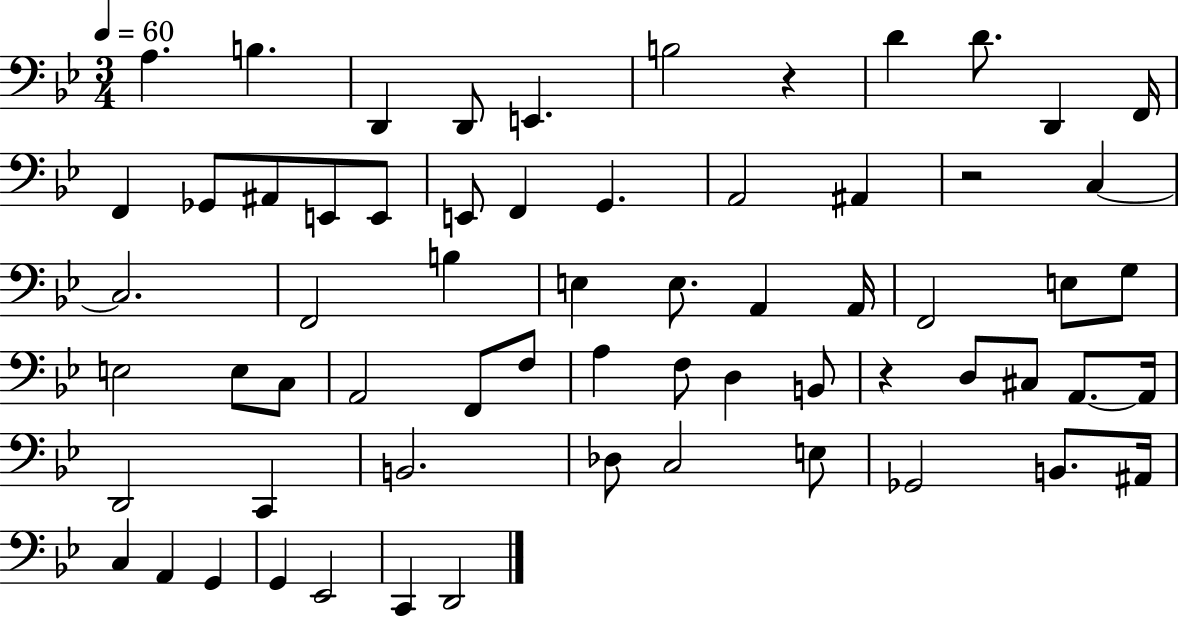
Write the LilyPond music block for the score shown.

{
  \clef bass
  \numericTimeSignature
  \time 3/4
  \key bes \major
  \tempo 4 = 60
  a4. b4. | d,4 d,8 e,4. | b2 r4 | d'4 d'8. d,4 f,16 | \break f,4 ges,8 ais,8 e,8 e,8 | e,8 f,4 g,4. | a,2 ais,4 | r2 c4~ | \break c2. | f,2 b4 | e4 e8. a,4 a,16 | f,2 e8 g8 | \break e2 e8 c8 | a,2 f,8 f8 | a4 f8 d4 b,8 | r4 d8 cis8 a,8.~ a,16 | \break d,2 c,4 | b,2. | des8 c2 e8 | ges,2 b,8. ais,16 | \break c4 a,4 g,4 | g,4 ees,2 | c,4 d,2 | \bar "|."
}